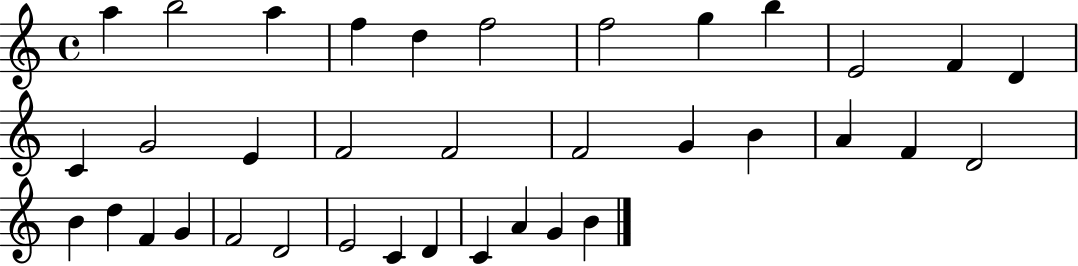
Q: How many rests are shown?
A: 0